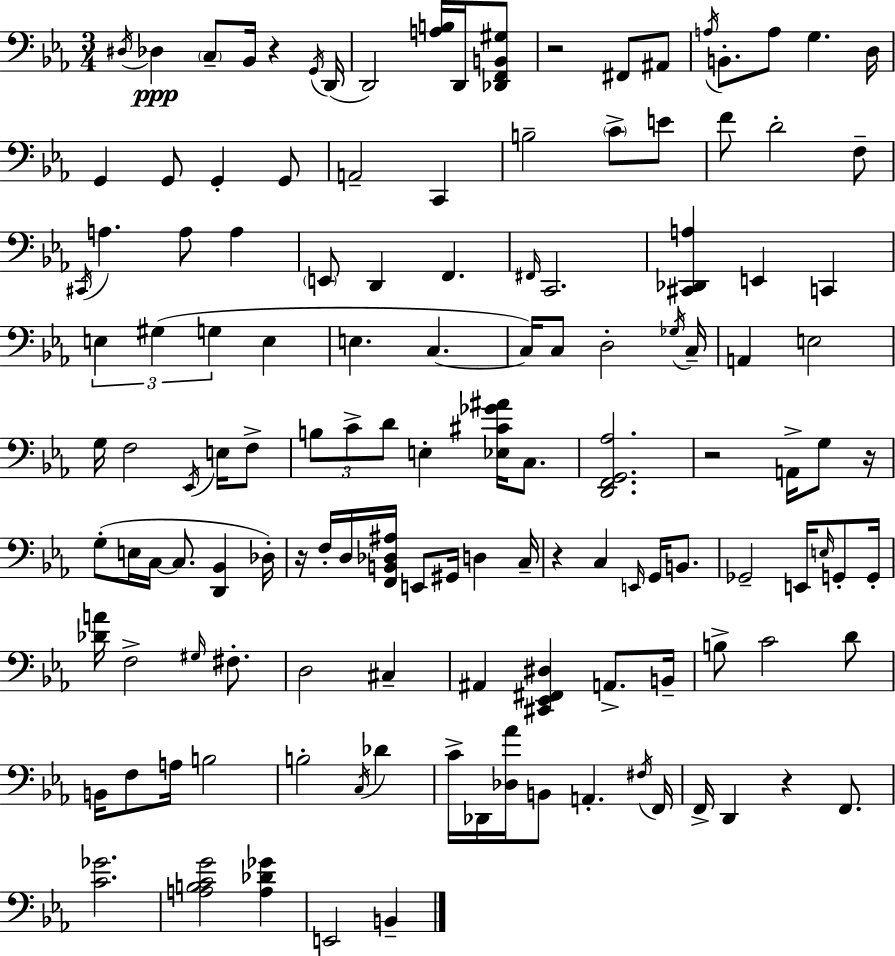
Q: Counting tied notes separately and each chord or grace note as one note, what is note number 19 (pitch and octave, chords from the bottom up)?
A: G2